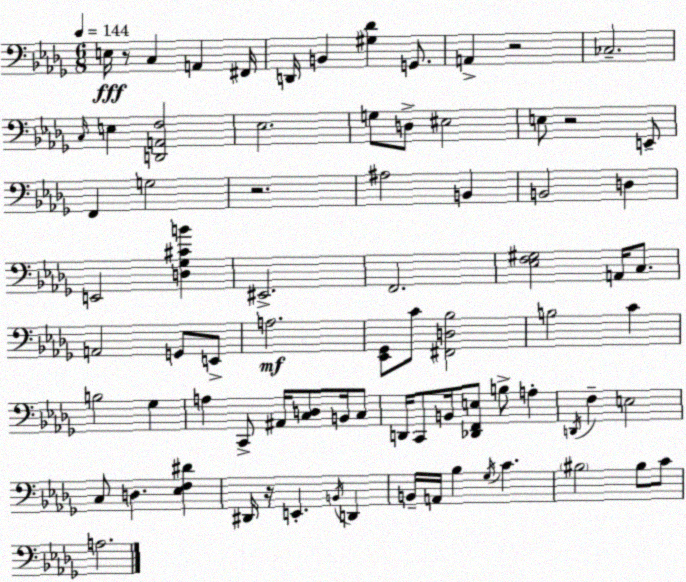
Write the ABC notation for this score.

X:1
T:
M:6/8
L:1/8
Q:1/4=144
K:Bbm clef=bass
!fff!=E,/2 z C,2 =A,,2 ^F,,/2 | =D,,/2 =B,,2 [^G,_D]2 =G,,3/2 | !accent!=A,,2 z4 | !tenuto!_C,6 |
{C,/2} =E,2 [=D,,=A,,F,]4 | E,6 | =G, !accent!=D, ^E,4 | =E, z4 !tenuto!=E,, |
F,,2 =G,4 | z6 | ^A,4 =B,,2 | =B,,4 =D,2 |
=E,,4 [=D,G,^C=B]2 | !accent!^E,,6 | F,,6 | [E,F,^G,]4 =A,,/2 C,3/2 |
=A,,4 =G,, !accent!=E,, | !mf!=A,6 | [E,,G,,] C [^F,,=D,B,]4 | =B,4 C2 |
=B,4 G,2 | =A,2 !accent!C,, ^A,,/2 [C,=D,] =B,,/2 C, | =D,,/2 C,, =B,,/2 [_D,,F,,=E,] !accent!=B, .=A,2 | {/=D,,/2} !tenuto!F,2 =E,4 |
C, =D,3 [E,F,^D]2 | ^D,,/2 z/2 .=E,,3 {/=B,,/2} =D,,2 | !tenuto!=B,,/2 =A,,/2 _B,2 {/G,/2} C3 | ^B,4 ^B, C |
=A,6 |]